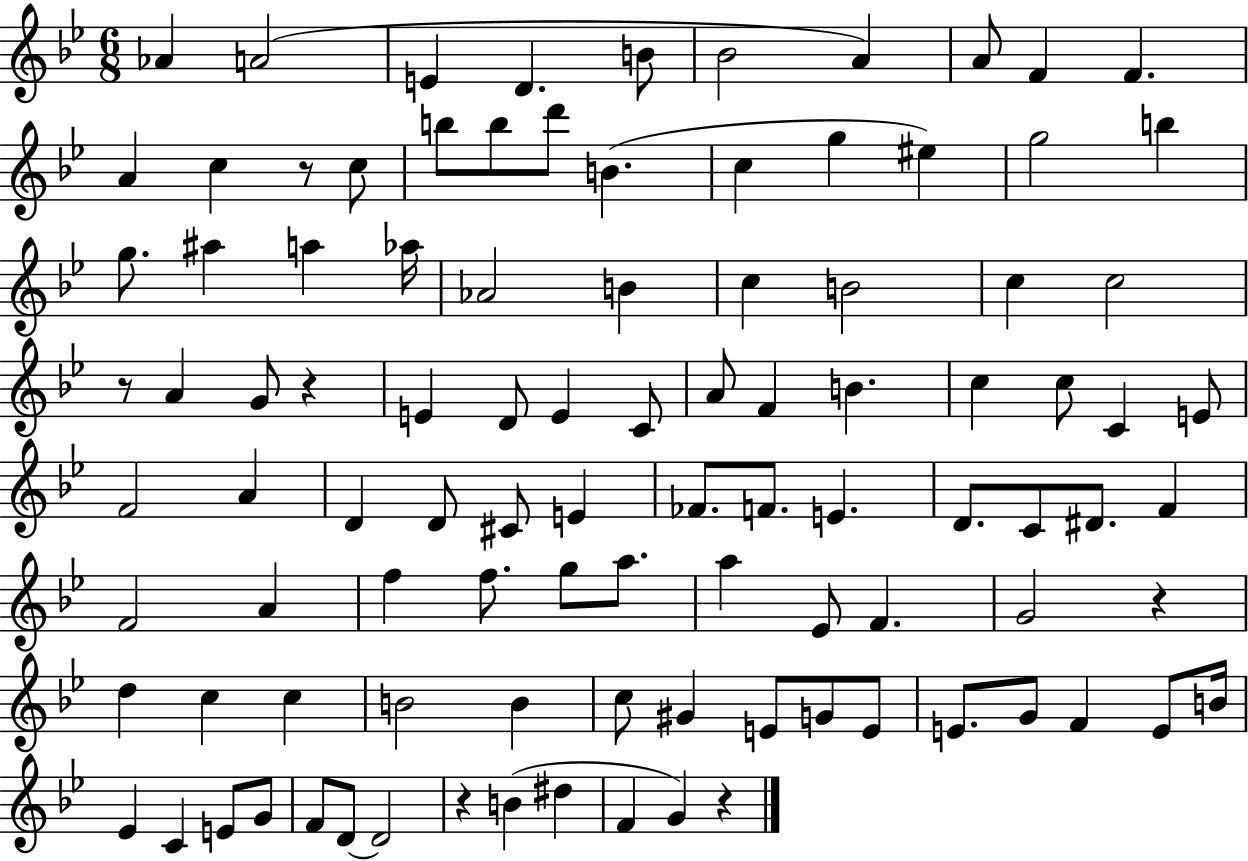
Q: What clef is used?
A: treble